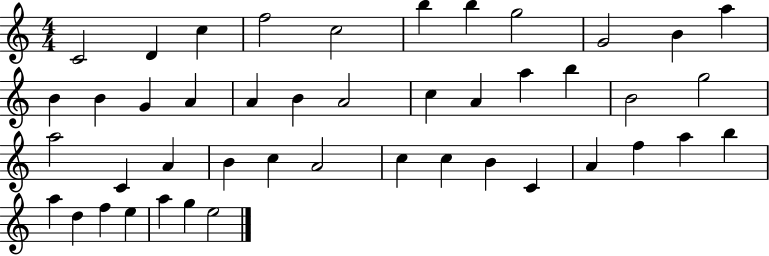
C4/h D4/q C5/q F5/h C5/h B5/q B5/q G5/h G4/h B4/q A5/q B4/q B4/q G4/q A4/q A4/q B4/q A4/h C5/q A4/q A5/q B5/q B4/h G5/h A5/h C4/q A4/q B4/q C5/q A4/h C5/q C5/q B4/q C4/q A4/q F5/q A5/q B5/q A5/q D5/q F5/q E5/q A5/q G5/q E5/h